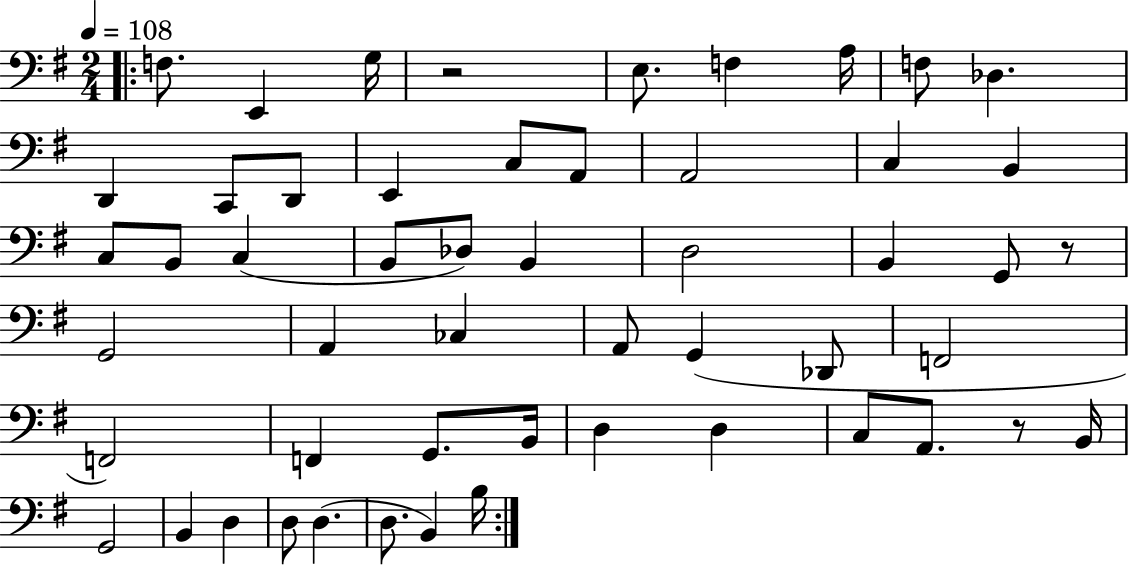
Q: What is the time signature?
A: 2/4